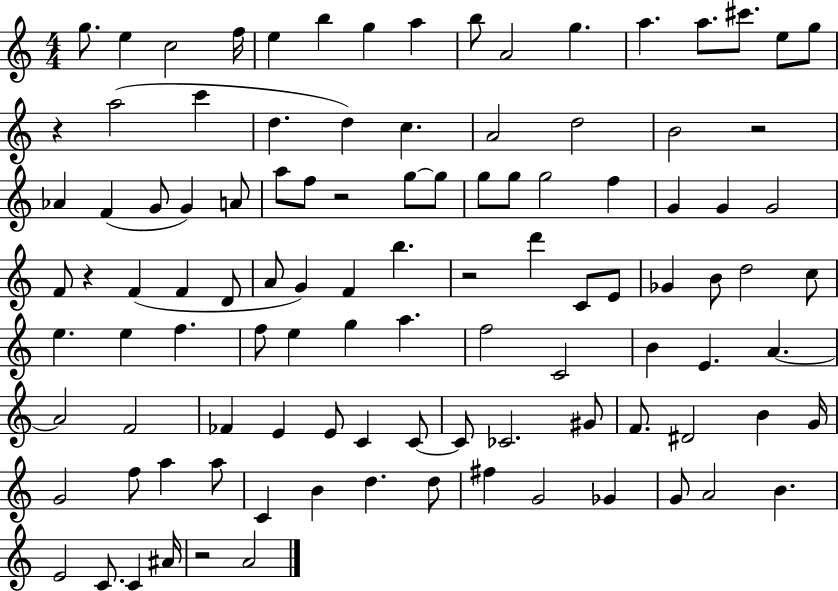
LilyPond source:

{
  \clef treble
  \numericTimeSignature
  \time 4/4
  \key c \major
  g''8. e''4 c''2 f''16 | e''4 b''4 g''4 a''4 | b''8 a'2 g''4. | a''4. a''8. cis'''8. e''8 g''8 | \break r4 a''2( c'''4 | d''4. d''4) c''4. | a'2 d''2 | b'2 r2 | \break aes'4 f'4( g'8 g'4) a'8 | a''8 f''8 r2 g''8~ g''8 | g''8 g''8 g''2 f''4 | g'4 g'4 g'2 | \break f'8 r4 f'4( f'4 d'8 | a'8 g'4) f'4 b''4. | r2 d'''4 c'8 e'8 | ges'4 b'8 d''2 c''8 | \break e''4. e''4 f''4. | f''8 e''4 g''4 a''4. | f''2 c'2 | b'4 e'4. a'4.~ | \break a'2 f'2 | fes'4 e'4 e'8 c'4 c'8~ | c'8 ces'2. gis'8 | f'8. dis'2 b'4 g'16 | \break g'2 f''8 a''4 a''8 | c'4 b'4 d''4. d''8 | fis''4 g'2 ges'4 | g'8 a'2 b'4. | \break e'2 c'8. c'4 ais'16 | r2 a'2 | \bar "|."
}